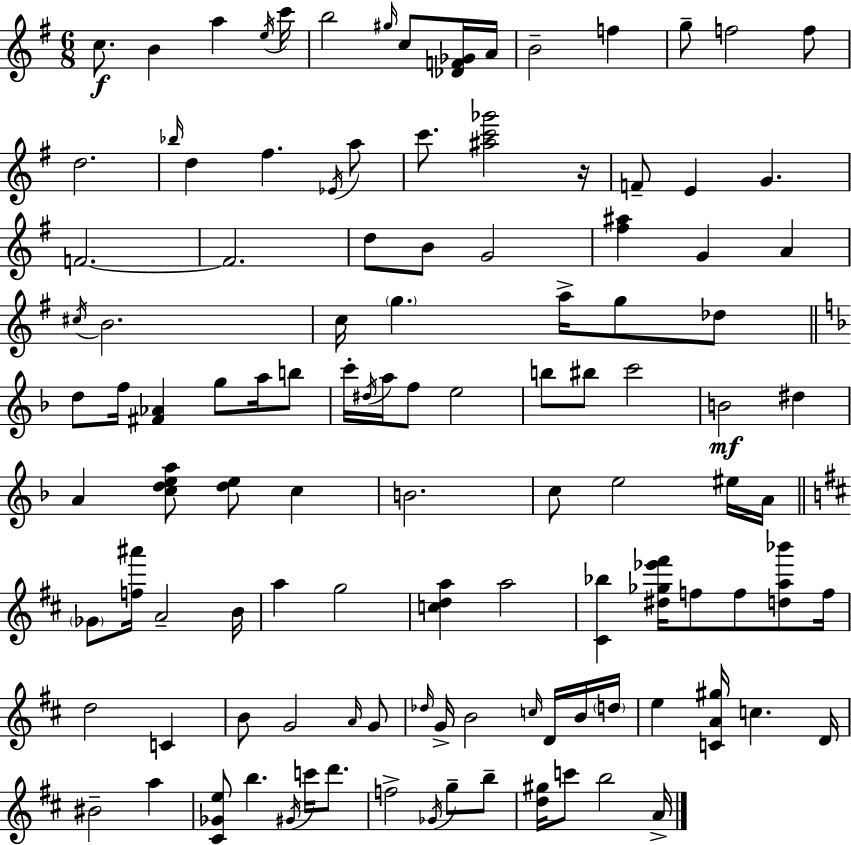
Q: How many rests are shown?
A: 1